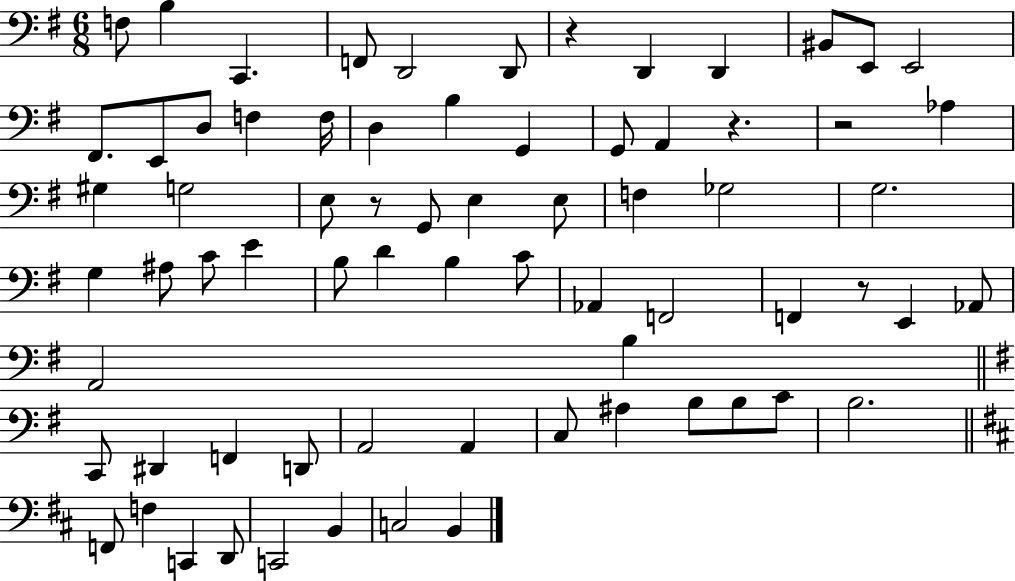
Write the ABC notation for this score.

X:1
T:
M:6/8
L:1/8
K:G clef=bass
=F, B,2 C,,3 | =F,, D,,4 D,, | z2 D,,2 D,,2 | ^B,, E,, E,,4 |
F,,3/2 E,, D, =F,2 =F,/2 | D,2 B,2 G,,2 | G,, A,,2 z3 | z4 _A,2 |
^G,2 =G,4 | E, z G,, E,2 E, | =F,2 _G,4 | G,6 |
G,2 ^A, C E2 | B, D2 B,2 C | _A,,2 =F,,4 | =F,,2 z E,,2 _A,, |
A,,4 B,2 ||
K:Em clef=bass
C,, ^D,,2 =F,,2 =D,, | A,,4 A,,2 | C, ^A,2 B, B, C | B,6 ||
K:D clef=bass
=F,, =F,2 =C,,2 D,, | =C,,4 B,,2 | =C,4 B,,2 |]